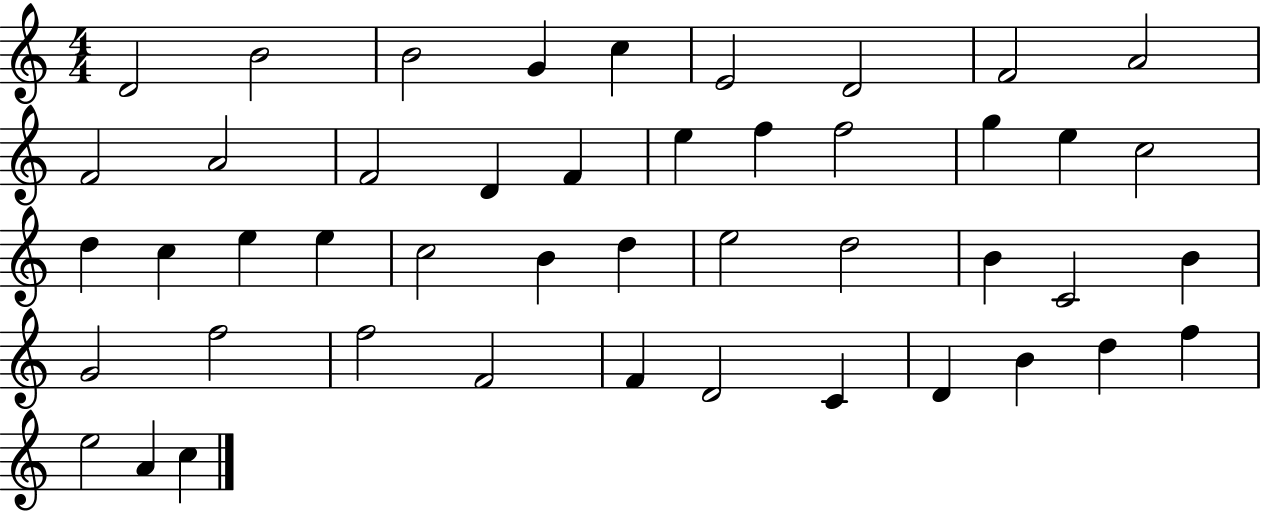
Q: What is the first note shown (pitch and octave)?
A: D4